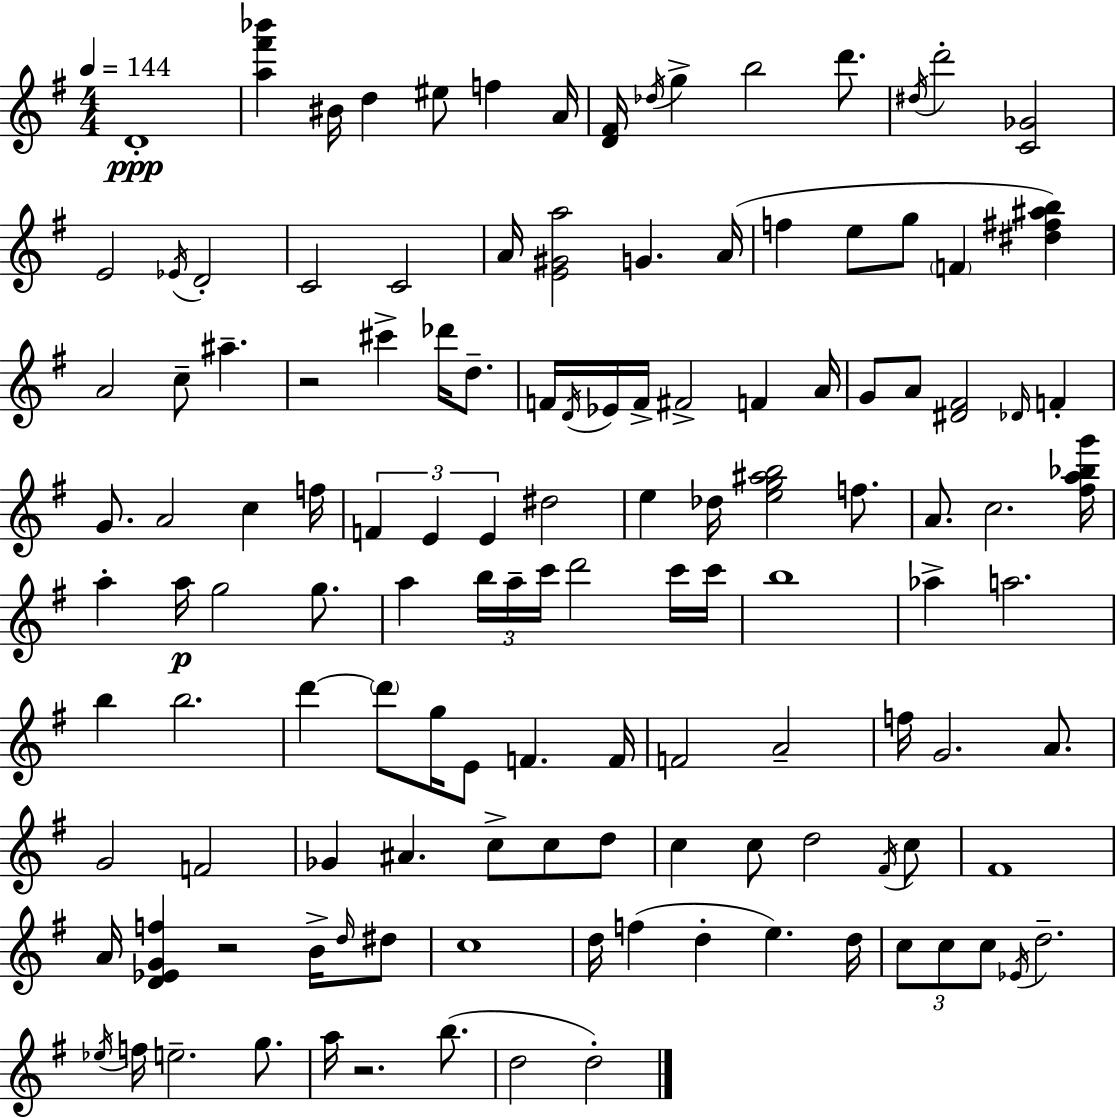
{
  \clef treble
  \numericTimeSignature
  \time 4/4
  \key g \major
  \tempo 4 = 144
  d'1-.\ppp | <a'' fis''' bes'''>4 bis'16 d''4 eis''8 f''4 a'16 | <d' fis'>16 \acciaccatura { des''16 } g''4-> b''2 d'''8. | \acciaccatura { dis''16 } d'''2-. <c' ges'>2 | \break e'2 \acciaccatura { ees'16 } d'2-. | c'2 c'2 | a'16 <e' gis' a''>2 g'4. a'16( | f''4 e''8 g''8 \parenthesize f'4 <dis'' fis'' ais'' b''>4) | \break a'2 c''8-- ais''4.-- | r2 cis'''4-> des'''16 d''8.-- | f'16 \acciaccatura { d'16 } ees'16 f'16-> fis'2-> f'4 a'16 | g'8 a'8 <dis' fis'>2 \grace { des'16 } f'4-. | \break g'8. a'2 c''4 f''16 | \tuplet 3/2 { f'4 e'4 e'4 } dis''2 | e''4 des''16 <e'' g'' ais'' b''>2 f''8. | a'8. c''2. <fis'' a'' bes'' g'''>16 | \break a''4-. a''16\p g''2 g''8. | a''4 \tuplet 3/2 { b''16 a''16-- c'''16 } d'''2 c'''16 c'''16 | b''1 | aes''4-> a''2. | \break b''4 b''2. | d'''4~ \parenthesize d'''8 g''16 e'8 f'4. f'16 | f'2 a'2-- | f''16 g'2. a'8. | \break g'2 f'2 | ges'4 ais'4. c''8-> c''8 d''8 | c''4 c''8 d''2 \acciaccatura { fis'16 } c''8 | fis'1 | \break a'16 <d' ees' g' f''>4 r2 b'16-> \grace { d''16 } dis''8 | c''1 | d''16 f''4( d''4-. e''4.) d''16 | \tuplet 3/2 { c''8 c''8 c''8 } \acciaccatura { ees'16 } d''2.-- | \break \acciaccatura { ees''16 } f''16 e''2.-- g''8. | a''16 r2. b''8.( | d''2 d''2-.) | \bar "|."
}